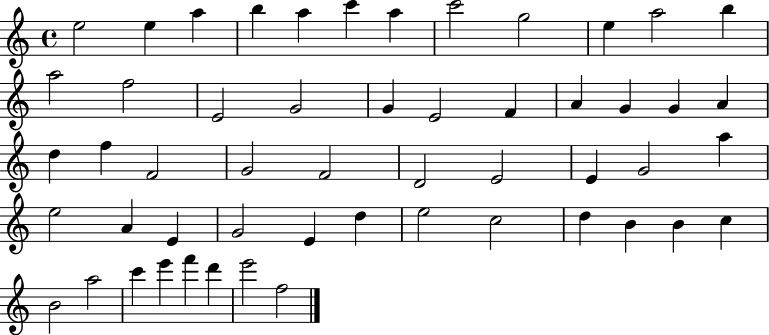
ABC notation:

X:1
T:
M:C
L:1/8
K:C
e4 e2 a2 | b2 a2 c'2 a2 | c'4 g4 | e2 a4 b2 |
a4 f4 | E4 G4 | G2 E4 F2 | A2 G2 G2 A2 |
d2 f2 F4 | G4 F4 | D4 E4 | E2 G4 a2 |
e4 A2 E2 | G4 E2 d2 | e4 c4 | d2 B2 B2 c2 |
B4 a4 | c'2 e'2 f'2 d'2 | e'4 f4 |]